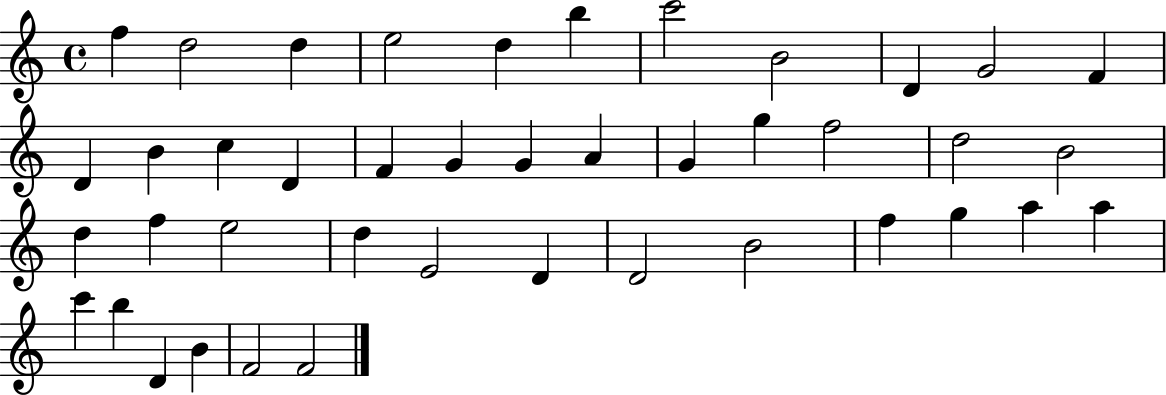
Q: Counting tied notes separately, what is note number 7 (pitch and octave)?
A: C6